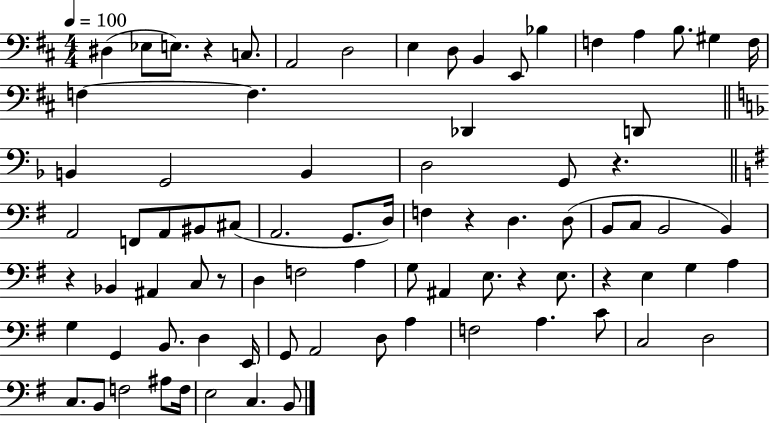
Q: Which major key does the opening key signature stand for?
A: D major